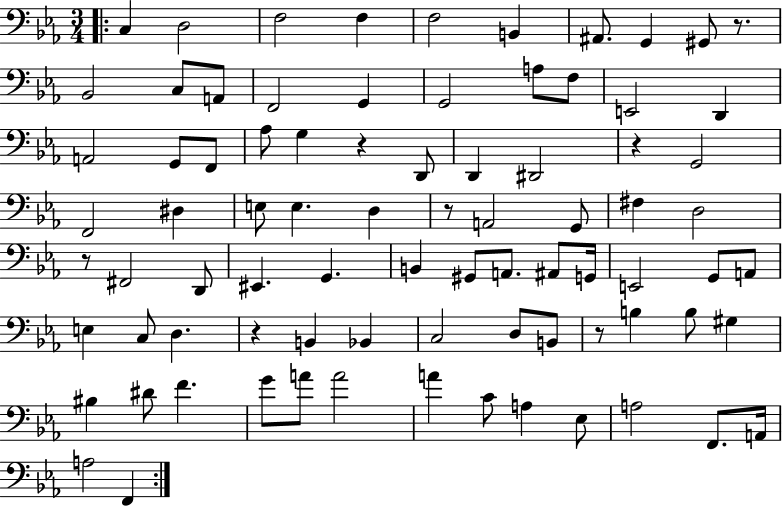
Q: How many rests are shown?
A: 7